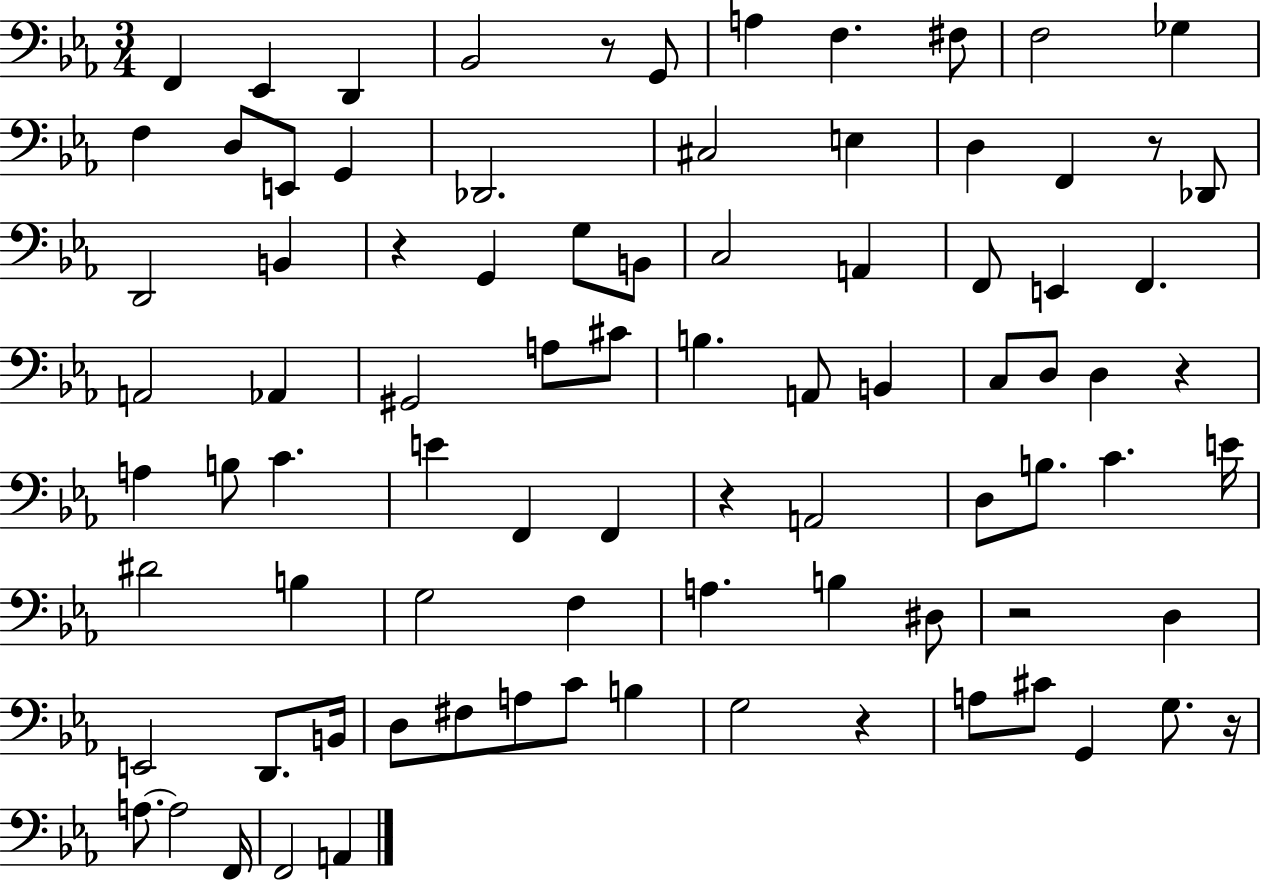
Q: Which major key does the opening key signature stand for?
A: Eb major